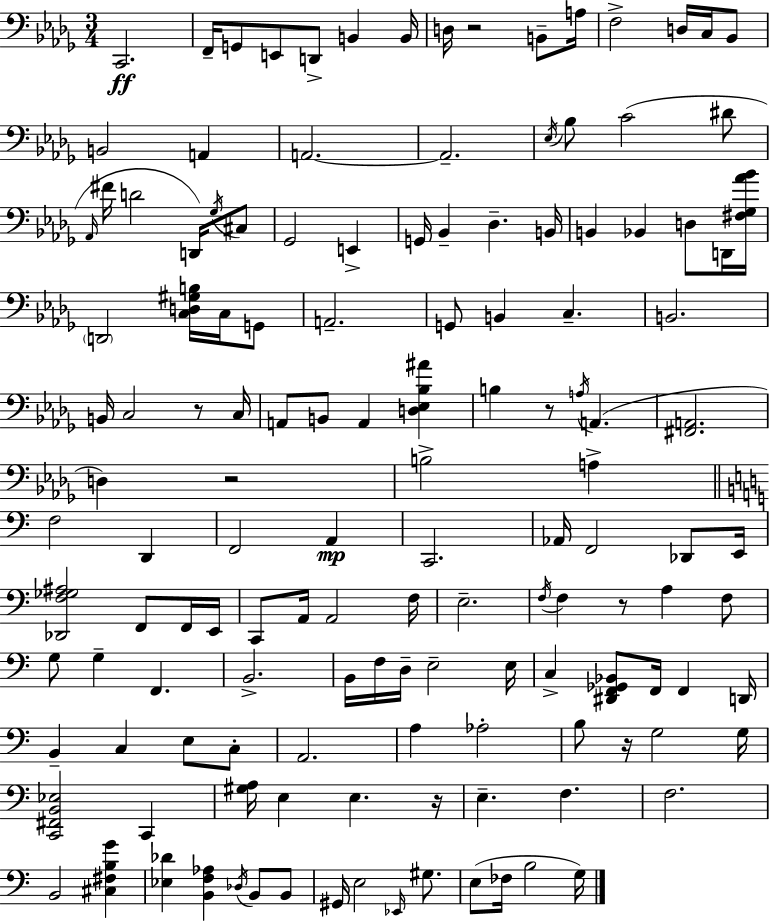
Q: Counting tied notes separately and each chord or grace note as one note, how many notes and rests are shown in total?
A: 138